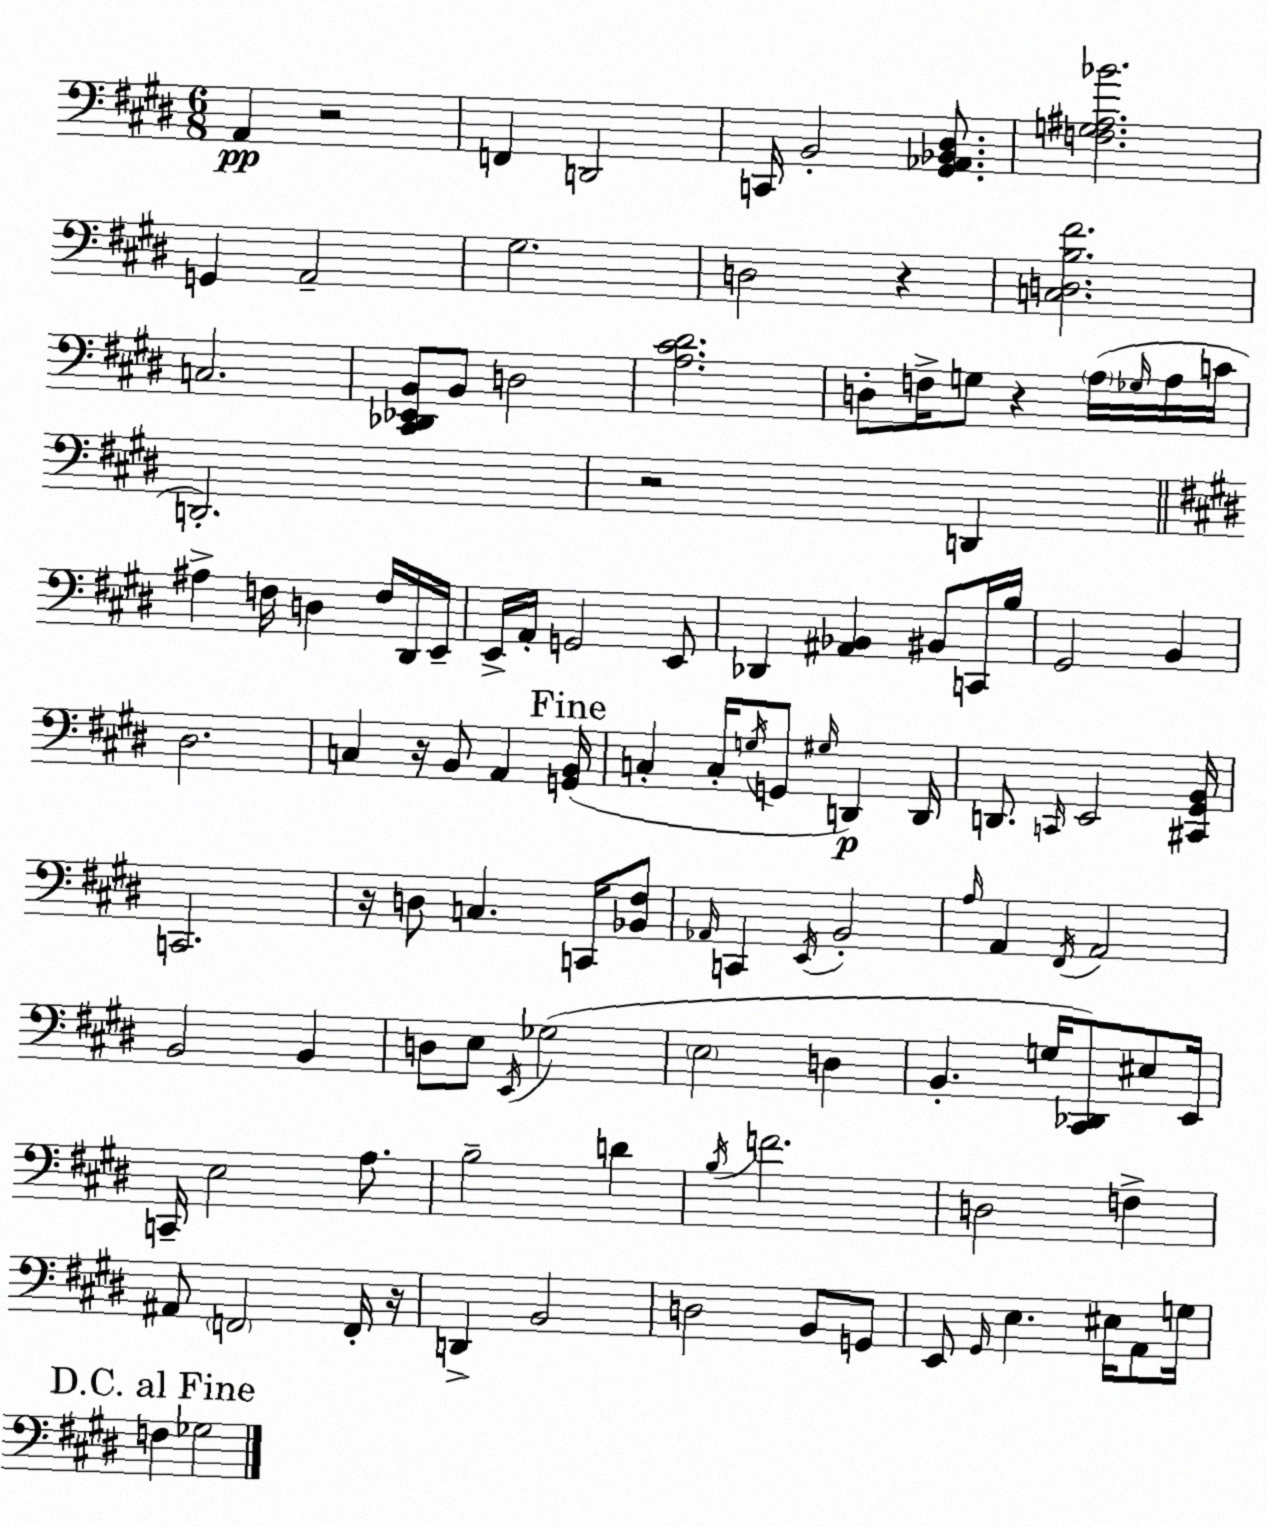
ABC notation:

X:1
T:
M:6/8
L:1/8
K:E clef=bass
!pp!A,,2 z4 | =F,,2 =D,,4 | =C,,/2 .B,,4 [G,,_A,,_B,,D,]3/2 | [=F,=G,^A,_B]6 |
=G,,2 !tenuto!A,,4 | G,6 | =D,4 z2 | [=C,=D,B,F]6 |
=C,6 | [C,,_D,,_E,,B,,] B,, =D,4 | [A,CD]6 | .=D, !accent!=F,/2 =G, z2 (A,/2 {_G,/2} A,/2 =C/2 |
.=D,,6) | z4 =D,,2 ||
K:E clef=bass
!accent!^A,2 =F,/2 =D,2 =F,/2 ^D,,/2 !tenuto!E,,/2 | !accent!E,,/2 .A,,/2 =G,,4 E,, | _D,,2 [^A,,_B,,]2 ^B,, =C,,/2 =B,/2 | G,,4 B,,2 |
D,6 | =C,2 z/2 B,, A,,2 ([=G,,B,,]/2 "^Fine"| .=C,2 .=C,/2 {/=G,/2} =G,, {^G,/2} !p!=D,,2) =D,,/2 | =D,,3/2 {=C,,/2} E,,4 [^C,,G,,B,,]/2 |
=C,,6 | z/2 =D, =C,3 =C,,/2 [_B,,F,] | {_A,,/2} =C,,2 {/E,,/2} .B,,4 | {A,/2} A,,2 {/F,,/2} A,,4 |
B,,4 B,,2 | =D, E, {/E,,/2} (_G,4 | E,4 =D,2 | .B,,3 =G,/2 [C,,_D,,]) ^E, =E,,/2 |
!tenuto!=C,,/2 E,4 A,3/2 | !tenuto!B,4 =D2 | {/B,/2} =F6 | =D,4 !accent!=F,2 |
^A,, =F,,4 .=F,,/2 z/2 | !accent!=D,,2 B,,4 | =D,4 B,, =G,, | E,, {G,,/2} E,3 ^E,/2 A,, =G,/2 |
=F,2 _G,4 "^D.C. al Fine"|]